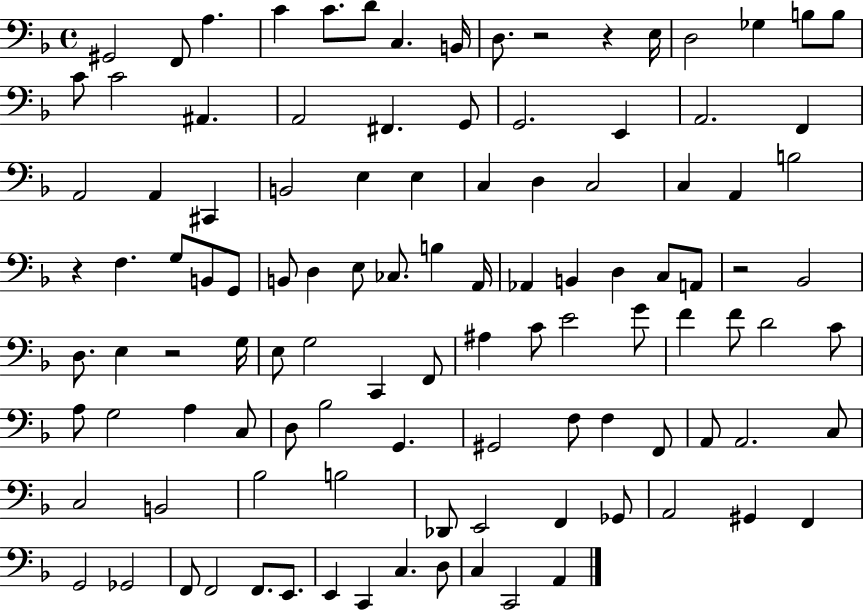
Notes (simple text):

G#2/h F2/e A3/q. C4/q C4/e. D4/e C3/q. B2/s D3/e. R/h R/q E3/s D3/h Gb3/q B3/e B3/e C4/e C4/h A#2/q. A2/h F#2/q. G2/e G2/h. E2/q A2/h. F2/q A2/h A2/q C#2/q B2/h E3/q E3/q C3/q D3/q C3/h C3/q A2/q B3/h R/q F3/q. G3/e B2/e G2/e B2/e D3/q E3/e Cb3/e. B3/q A2/s Ab2/q B2/q D3/q C3/e A2/e R/h Bb2/h D3/e. E3/q R/h G3/s E3/e G3/h C2/q F2/e A#3/q C4/e E4/h G4/e F4/q F4/e D4/h C4/e A3/e G3/h A3/q C3/e D3/e Bb3/h G2/q. G#2/h F3/e F3/q F2/e A2/e A2/h. C3/e C3/h B2/h Bb3/h B3/h Db2/e E2/h F2/q Gb2/e A2/h G#2/q F2/q G2/h Gb2/h F2/e F2/h F2/e. E2/e. E2/q C2/q C3/q. D3/e C3/q C2/h A2/q